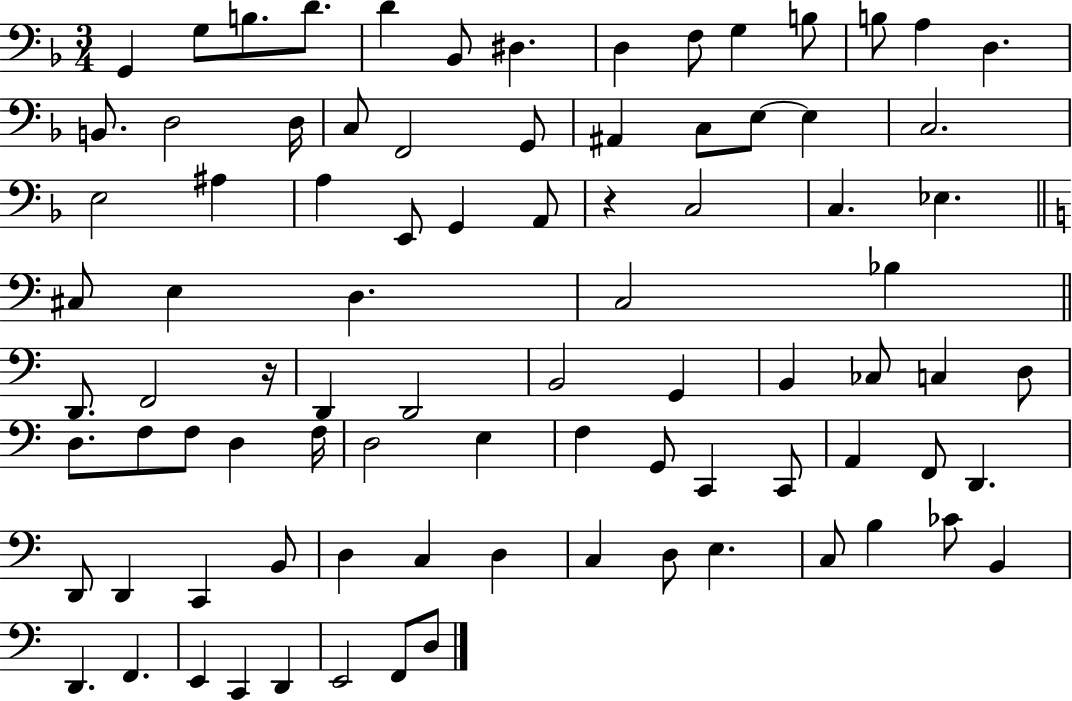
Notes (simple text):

G2/q G3/e B3/e. D4/e. D4/q Bb2/e D#3/q. D3/q F3/e G3/q B3/e B3/e A3/q D3/q. B2/e. D3/h D3/s C3/e F2/h G2/e A#2/q C3/e E3/e E3/q C3/h. E3/h A#3/q A3/q E2/e G2/q A2/e R/q C3/h C3/q. Eb3/q. C#3/e E3/q D3/q. C3/h Bb3/q D2/e. F2/h R/s D2/q D2/h B2/h G2/q B2/q Cb3/e C3/q D3/e D3/e. F3/e F3/e D3/q F3/s D3/h E3/q F3/q G2/e C2/q C2/e A2/q F2/e D2/q. D2/e D2/q C2/q B2/e D3/q C3/q D3/q C3/q D3/e E3/q. C3/e B3/q Cb4/e B2/q D2/q. F2/q. E2/q C2/q D2/q E2/h F2/e D3/e